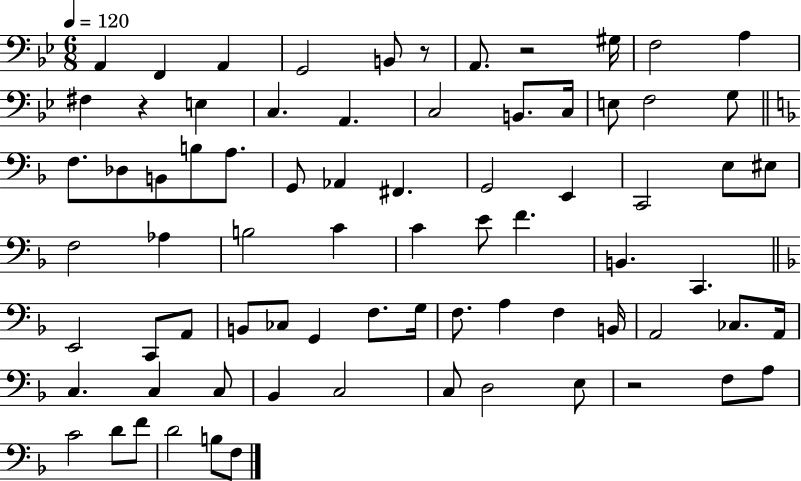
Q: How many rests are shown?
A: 4